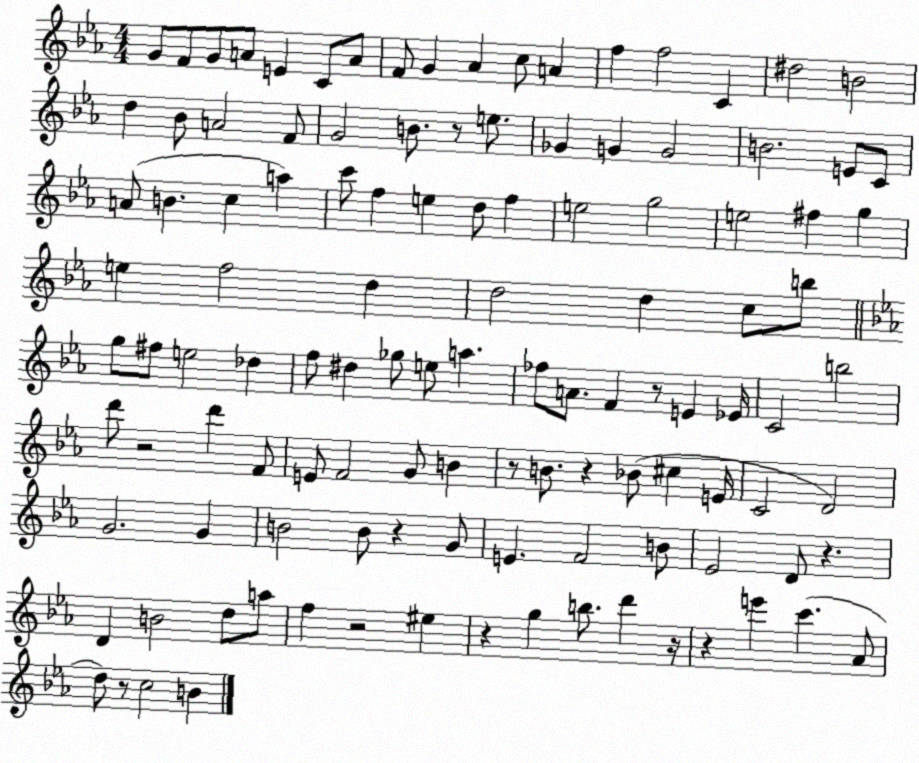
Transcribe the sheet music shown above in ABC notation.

X:1
T:
M:4/4
L:1/8
K:Eb
G F G =A =E2 C =A | F G2 A2 c =A2 | f2 f4 C2 | ^d4 =B4 |
d2 B =A4 F | G4 =B3/2 z =e3/2 | _G2 =G2 =G4 | =B6 =E C |
(=A =B3 c2 =a2) | c' f2 =e2 d f2 | =e4 g4 | =e4 ^f2 g2 |
=e2 f4 d2 | d4 d2 c =b ||
K:Eb
g ^f =e4 _d2 | f ^d2 _g =e =a3 | _f =A3/2 =F2 z =E2 _E/2 | C4 =b4 |
d' z4 d'2 F | =E F4 G =B2 | z =B3/2 z2 (_B ^c2 =E/2 | C4 D4) |
G6 G2 | =B4 =B z2 G | =E3 F4 =B | E4 D z3 |
D2 =B4 d =a | f2 z4 ^e2 | z2 g2 =b3/2 d'2 z/2 | z2 =e'2 (c'3 A |
d) z c4 =B2 |]